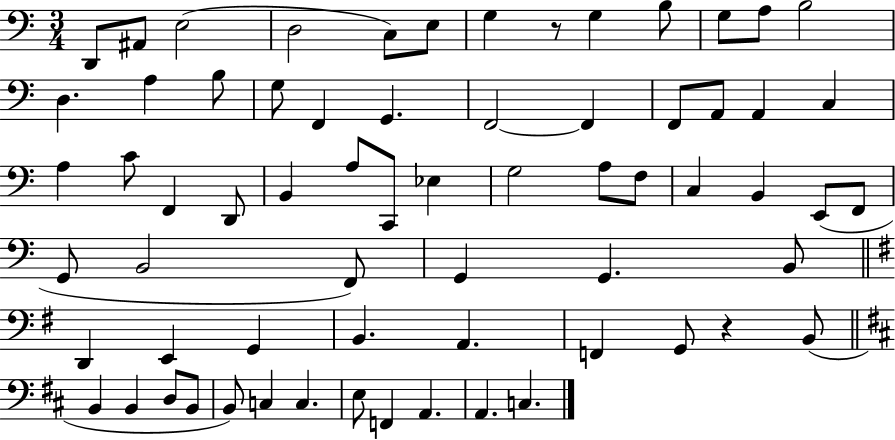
D2/e A#2/e E3/h D3/h C3/e E3/e G3/q R/e G3/q B3/e G3/e A3/e B3/h D3/q. A3/q B3/e G3/e F2/q G2/q. F2/h F2/q F2/e A2/e A2/q C3/q A3/q C4/e F2/q D2/e B2/q A3/e C2/e Eb3/q G3/h A3/e F3/e C3/q B2/q E2/e F2/e G2/e B2/h F2/e G2/q G2/q. B2/e D2/q E2/q G2/q B2/q. A2/q. F2/q G2/e R/q B2/e B2/q B2/q D3/e B2/e B2/e C3/q C3/q. E3/e F2/q A2/q. A2/q. C3/q.